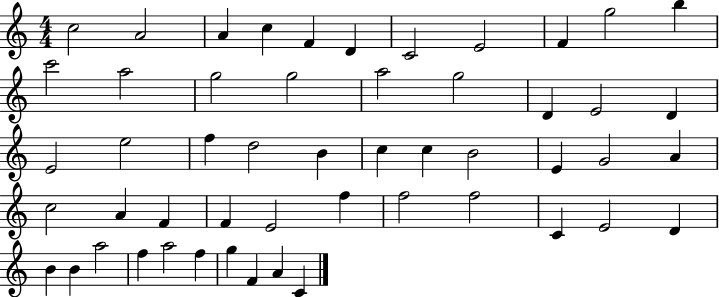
C5/h A4/h A4/q C5/q F4/q D4/q C4/h E4/h F4/q G5/h B5/q C6/h A5/h G5/h G5/h A5/h G5/h D4/q E4/h D4/q E4/h E5/h F5/q D5/h B4/q C5/q C5/q B4/h E4/q G4/h A4/q C5/h A4/q F4/q F4/q E4/h F5/q F5/h F5/h C4/q E4/h D4/q B4/q B4/q A5/h F5/q A5/h F5/q G5/q F4/q A4/q C4/q